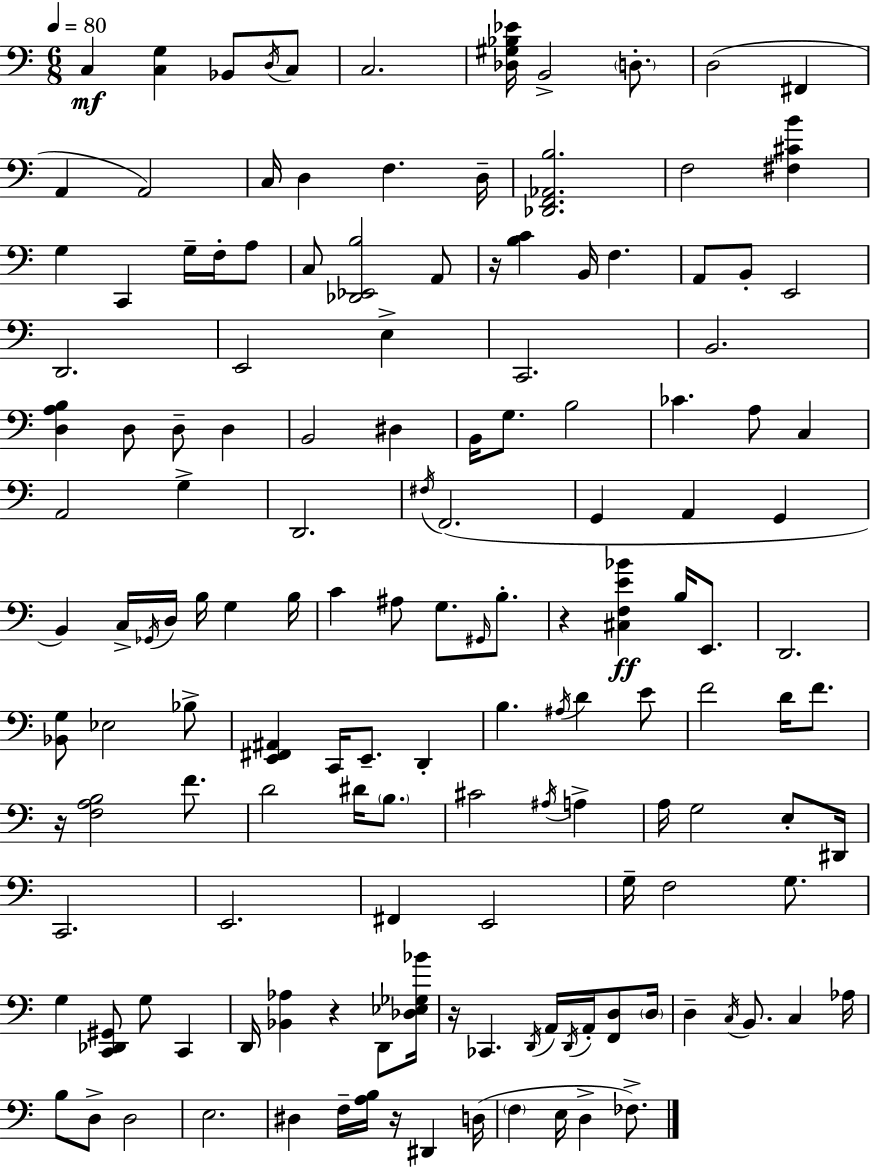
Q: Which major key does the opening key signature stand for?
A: C major